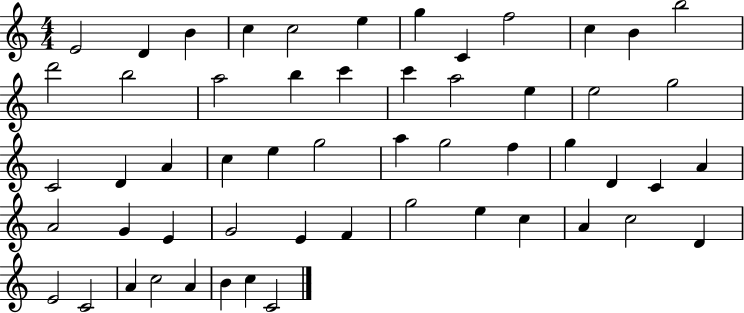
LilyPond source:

{
  \clef treble
  \numericTimeSignature
  \time 4/4
  \key c \major
  e'2 d'4 b'4 | c''4 c''2 e''4 | g''4 c'4 f''2 | c''4 b'4 b''2 | \break d'''2 b''2 | a''2 b''4 c'''4 | c'''4 a''2 e''4 | e''2 g''2 | \break c'2 d'4 a'4 | c''4 e''4 g''2 | a''4 g''2 f''4 | g''4 d'4 c'4 a'4 | \break a'2 g'4 e'4 | g'2 e'4 f'4 | g''2 e''4 c''4 | a'4 c''2 d'4 | \break e'2 c'2 | a'4 c''2 a'4 | b'4 c''4 c'2 | \bar "|."
}